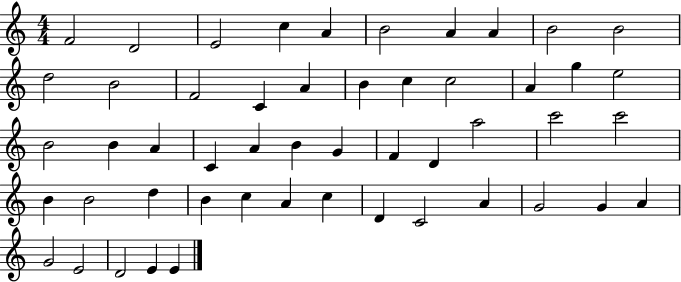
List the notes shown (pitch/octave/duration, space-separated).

F4/h D4/h E4/h C5/q A4/q B4/h A4/q A4/q B4/h B4/h D5/h B4/h F4/h C4/q A4/q B4/q C5/q C5/h A4/q G5/q E5/h B4/h B4/q A4/q C4/q A4/q B4/q G4/q F4/q D4/q A5/h C6/h C6/h B4/q B4/h D5/q B4/q C5/q A4/q C5/q D4/q C4/h A4/q G4/h G4/q A4/q G4/h E4/h D4/h E4/q E4/q